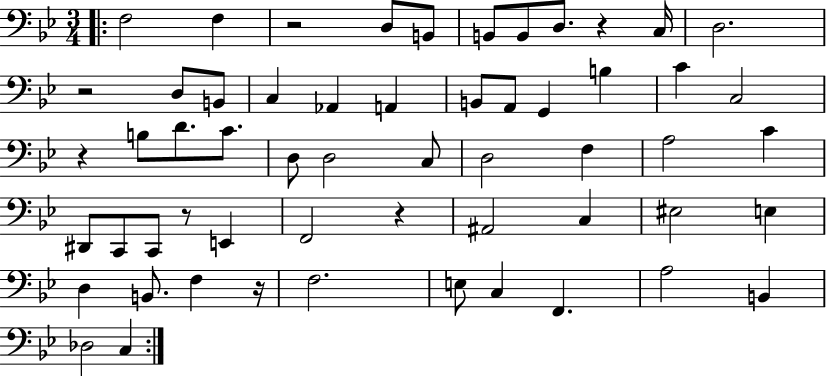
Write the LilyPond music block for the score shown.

{
  \clef bass
  \numericTimeSignature
  \time 3/4
  \key bes \major
  \repeat volta 2 { \bar ".|:" f2 f4 | r2 d8 b,8 | b,8 b,8 d8. r4 c16 | d2. | \break r2 d8 b,8 | c4 aes,4 a,4 | b,8 a,8 g,4 b4 | c'4 c2 | \break r4 b8 d'8. c'8. | d8 d2 c8 | d2 f4 | a2 c'4 | \break dis,8 c,8 c,8 r8 e,4 | f,2 r4 | ais,2 c4 | eis2 e4 | \break d4 b,8. f4 r16 | f2. | e8 c4 f,4. | a2 b,4 | \break des2 c4 | }
}